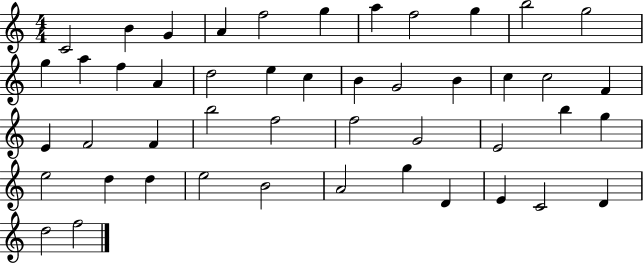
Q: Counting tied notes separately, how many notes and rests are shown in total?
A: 47